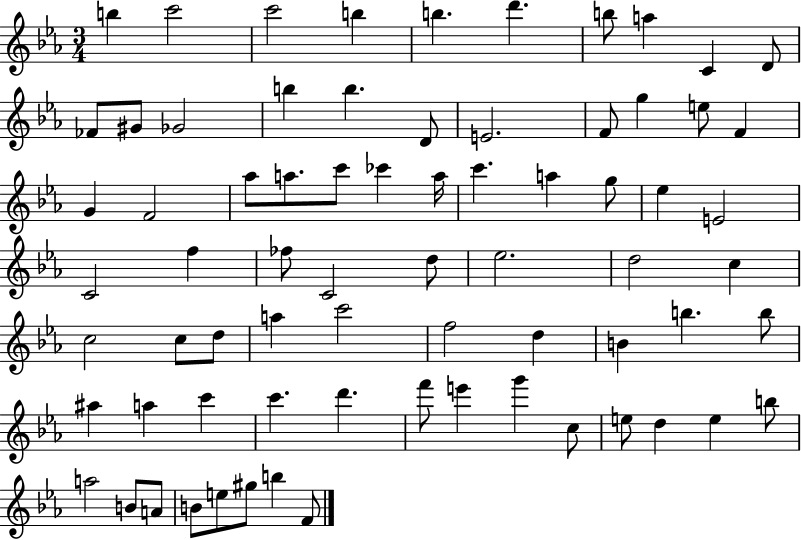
{
  \clef treble
  \numericTimeSignature
  \time 3/4
  \key ees \major
  b''4 c'''2 | c'''2 b''4 | b''4. d'''4. | b''8 a''4 c'4 d'8 | \break fes'8 gis'8 ges'2 | b''4 b''4. d'8 | e'2. | f'8 g''4 e''8 f'4 | \break g'4 f'2 | aes''8 a''8. c'''8 ces'''4 a''16 | c'''4. a''4 g''8 | ees''4 e'2 | \break c'2 f''4 | fes''8 c'2 d''8 | ees''2. | d''2 c''4 | \break c''2 c''8 d''8 | a''4 c'''2 | f''2 d''4 | b'4 b''4. b''8 | \break ais''4 a''4 c'''4 | c'''4. d'''4. | f'''8 e'''4 g'''4 c''8 | e''8 d''4 e''4 b''8 | \break a''2 b'8 a'8 | b'8 e''8 gis''8 b''4 f'8 | \bar "|."
}